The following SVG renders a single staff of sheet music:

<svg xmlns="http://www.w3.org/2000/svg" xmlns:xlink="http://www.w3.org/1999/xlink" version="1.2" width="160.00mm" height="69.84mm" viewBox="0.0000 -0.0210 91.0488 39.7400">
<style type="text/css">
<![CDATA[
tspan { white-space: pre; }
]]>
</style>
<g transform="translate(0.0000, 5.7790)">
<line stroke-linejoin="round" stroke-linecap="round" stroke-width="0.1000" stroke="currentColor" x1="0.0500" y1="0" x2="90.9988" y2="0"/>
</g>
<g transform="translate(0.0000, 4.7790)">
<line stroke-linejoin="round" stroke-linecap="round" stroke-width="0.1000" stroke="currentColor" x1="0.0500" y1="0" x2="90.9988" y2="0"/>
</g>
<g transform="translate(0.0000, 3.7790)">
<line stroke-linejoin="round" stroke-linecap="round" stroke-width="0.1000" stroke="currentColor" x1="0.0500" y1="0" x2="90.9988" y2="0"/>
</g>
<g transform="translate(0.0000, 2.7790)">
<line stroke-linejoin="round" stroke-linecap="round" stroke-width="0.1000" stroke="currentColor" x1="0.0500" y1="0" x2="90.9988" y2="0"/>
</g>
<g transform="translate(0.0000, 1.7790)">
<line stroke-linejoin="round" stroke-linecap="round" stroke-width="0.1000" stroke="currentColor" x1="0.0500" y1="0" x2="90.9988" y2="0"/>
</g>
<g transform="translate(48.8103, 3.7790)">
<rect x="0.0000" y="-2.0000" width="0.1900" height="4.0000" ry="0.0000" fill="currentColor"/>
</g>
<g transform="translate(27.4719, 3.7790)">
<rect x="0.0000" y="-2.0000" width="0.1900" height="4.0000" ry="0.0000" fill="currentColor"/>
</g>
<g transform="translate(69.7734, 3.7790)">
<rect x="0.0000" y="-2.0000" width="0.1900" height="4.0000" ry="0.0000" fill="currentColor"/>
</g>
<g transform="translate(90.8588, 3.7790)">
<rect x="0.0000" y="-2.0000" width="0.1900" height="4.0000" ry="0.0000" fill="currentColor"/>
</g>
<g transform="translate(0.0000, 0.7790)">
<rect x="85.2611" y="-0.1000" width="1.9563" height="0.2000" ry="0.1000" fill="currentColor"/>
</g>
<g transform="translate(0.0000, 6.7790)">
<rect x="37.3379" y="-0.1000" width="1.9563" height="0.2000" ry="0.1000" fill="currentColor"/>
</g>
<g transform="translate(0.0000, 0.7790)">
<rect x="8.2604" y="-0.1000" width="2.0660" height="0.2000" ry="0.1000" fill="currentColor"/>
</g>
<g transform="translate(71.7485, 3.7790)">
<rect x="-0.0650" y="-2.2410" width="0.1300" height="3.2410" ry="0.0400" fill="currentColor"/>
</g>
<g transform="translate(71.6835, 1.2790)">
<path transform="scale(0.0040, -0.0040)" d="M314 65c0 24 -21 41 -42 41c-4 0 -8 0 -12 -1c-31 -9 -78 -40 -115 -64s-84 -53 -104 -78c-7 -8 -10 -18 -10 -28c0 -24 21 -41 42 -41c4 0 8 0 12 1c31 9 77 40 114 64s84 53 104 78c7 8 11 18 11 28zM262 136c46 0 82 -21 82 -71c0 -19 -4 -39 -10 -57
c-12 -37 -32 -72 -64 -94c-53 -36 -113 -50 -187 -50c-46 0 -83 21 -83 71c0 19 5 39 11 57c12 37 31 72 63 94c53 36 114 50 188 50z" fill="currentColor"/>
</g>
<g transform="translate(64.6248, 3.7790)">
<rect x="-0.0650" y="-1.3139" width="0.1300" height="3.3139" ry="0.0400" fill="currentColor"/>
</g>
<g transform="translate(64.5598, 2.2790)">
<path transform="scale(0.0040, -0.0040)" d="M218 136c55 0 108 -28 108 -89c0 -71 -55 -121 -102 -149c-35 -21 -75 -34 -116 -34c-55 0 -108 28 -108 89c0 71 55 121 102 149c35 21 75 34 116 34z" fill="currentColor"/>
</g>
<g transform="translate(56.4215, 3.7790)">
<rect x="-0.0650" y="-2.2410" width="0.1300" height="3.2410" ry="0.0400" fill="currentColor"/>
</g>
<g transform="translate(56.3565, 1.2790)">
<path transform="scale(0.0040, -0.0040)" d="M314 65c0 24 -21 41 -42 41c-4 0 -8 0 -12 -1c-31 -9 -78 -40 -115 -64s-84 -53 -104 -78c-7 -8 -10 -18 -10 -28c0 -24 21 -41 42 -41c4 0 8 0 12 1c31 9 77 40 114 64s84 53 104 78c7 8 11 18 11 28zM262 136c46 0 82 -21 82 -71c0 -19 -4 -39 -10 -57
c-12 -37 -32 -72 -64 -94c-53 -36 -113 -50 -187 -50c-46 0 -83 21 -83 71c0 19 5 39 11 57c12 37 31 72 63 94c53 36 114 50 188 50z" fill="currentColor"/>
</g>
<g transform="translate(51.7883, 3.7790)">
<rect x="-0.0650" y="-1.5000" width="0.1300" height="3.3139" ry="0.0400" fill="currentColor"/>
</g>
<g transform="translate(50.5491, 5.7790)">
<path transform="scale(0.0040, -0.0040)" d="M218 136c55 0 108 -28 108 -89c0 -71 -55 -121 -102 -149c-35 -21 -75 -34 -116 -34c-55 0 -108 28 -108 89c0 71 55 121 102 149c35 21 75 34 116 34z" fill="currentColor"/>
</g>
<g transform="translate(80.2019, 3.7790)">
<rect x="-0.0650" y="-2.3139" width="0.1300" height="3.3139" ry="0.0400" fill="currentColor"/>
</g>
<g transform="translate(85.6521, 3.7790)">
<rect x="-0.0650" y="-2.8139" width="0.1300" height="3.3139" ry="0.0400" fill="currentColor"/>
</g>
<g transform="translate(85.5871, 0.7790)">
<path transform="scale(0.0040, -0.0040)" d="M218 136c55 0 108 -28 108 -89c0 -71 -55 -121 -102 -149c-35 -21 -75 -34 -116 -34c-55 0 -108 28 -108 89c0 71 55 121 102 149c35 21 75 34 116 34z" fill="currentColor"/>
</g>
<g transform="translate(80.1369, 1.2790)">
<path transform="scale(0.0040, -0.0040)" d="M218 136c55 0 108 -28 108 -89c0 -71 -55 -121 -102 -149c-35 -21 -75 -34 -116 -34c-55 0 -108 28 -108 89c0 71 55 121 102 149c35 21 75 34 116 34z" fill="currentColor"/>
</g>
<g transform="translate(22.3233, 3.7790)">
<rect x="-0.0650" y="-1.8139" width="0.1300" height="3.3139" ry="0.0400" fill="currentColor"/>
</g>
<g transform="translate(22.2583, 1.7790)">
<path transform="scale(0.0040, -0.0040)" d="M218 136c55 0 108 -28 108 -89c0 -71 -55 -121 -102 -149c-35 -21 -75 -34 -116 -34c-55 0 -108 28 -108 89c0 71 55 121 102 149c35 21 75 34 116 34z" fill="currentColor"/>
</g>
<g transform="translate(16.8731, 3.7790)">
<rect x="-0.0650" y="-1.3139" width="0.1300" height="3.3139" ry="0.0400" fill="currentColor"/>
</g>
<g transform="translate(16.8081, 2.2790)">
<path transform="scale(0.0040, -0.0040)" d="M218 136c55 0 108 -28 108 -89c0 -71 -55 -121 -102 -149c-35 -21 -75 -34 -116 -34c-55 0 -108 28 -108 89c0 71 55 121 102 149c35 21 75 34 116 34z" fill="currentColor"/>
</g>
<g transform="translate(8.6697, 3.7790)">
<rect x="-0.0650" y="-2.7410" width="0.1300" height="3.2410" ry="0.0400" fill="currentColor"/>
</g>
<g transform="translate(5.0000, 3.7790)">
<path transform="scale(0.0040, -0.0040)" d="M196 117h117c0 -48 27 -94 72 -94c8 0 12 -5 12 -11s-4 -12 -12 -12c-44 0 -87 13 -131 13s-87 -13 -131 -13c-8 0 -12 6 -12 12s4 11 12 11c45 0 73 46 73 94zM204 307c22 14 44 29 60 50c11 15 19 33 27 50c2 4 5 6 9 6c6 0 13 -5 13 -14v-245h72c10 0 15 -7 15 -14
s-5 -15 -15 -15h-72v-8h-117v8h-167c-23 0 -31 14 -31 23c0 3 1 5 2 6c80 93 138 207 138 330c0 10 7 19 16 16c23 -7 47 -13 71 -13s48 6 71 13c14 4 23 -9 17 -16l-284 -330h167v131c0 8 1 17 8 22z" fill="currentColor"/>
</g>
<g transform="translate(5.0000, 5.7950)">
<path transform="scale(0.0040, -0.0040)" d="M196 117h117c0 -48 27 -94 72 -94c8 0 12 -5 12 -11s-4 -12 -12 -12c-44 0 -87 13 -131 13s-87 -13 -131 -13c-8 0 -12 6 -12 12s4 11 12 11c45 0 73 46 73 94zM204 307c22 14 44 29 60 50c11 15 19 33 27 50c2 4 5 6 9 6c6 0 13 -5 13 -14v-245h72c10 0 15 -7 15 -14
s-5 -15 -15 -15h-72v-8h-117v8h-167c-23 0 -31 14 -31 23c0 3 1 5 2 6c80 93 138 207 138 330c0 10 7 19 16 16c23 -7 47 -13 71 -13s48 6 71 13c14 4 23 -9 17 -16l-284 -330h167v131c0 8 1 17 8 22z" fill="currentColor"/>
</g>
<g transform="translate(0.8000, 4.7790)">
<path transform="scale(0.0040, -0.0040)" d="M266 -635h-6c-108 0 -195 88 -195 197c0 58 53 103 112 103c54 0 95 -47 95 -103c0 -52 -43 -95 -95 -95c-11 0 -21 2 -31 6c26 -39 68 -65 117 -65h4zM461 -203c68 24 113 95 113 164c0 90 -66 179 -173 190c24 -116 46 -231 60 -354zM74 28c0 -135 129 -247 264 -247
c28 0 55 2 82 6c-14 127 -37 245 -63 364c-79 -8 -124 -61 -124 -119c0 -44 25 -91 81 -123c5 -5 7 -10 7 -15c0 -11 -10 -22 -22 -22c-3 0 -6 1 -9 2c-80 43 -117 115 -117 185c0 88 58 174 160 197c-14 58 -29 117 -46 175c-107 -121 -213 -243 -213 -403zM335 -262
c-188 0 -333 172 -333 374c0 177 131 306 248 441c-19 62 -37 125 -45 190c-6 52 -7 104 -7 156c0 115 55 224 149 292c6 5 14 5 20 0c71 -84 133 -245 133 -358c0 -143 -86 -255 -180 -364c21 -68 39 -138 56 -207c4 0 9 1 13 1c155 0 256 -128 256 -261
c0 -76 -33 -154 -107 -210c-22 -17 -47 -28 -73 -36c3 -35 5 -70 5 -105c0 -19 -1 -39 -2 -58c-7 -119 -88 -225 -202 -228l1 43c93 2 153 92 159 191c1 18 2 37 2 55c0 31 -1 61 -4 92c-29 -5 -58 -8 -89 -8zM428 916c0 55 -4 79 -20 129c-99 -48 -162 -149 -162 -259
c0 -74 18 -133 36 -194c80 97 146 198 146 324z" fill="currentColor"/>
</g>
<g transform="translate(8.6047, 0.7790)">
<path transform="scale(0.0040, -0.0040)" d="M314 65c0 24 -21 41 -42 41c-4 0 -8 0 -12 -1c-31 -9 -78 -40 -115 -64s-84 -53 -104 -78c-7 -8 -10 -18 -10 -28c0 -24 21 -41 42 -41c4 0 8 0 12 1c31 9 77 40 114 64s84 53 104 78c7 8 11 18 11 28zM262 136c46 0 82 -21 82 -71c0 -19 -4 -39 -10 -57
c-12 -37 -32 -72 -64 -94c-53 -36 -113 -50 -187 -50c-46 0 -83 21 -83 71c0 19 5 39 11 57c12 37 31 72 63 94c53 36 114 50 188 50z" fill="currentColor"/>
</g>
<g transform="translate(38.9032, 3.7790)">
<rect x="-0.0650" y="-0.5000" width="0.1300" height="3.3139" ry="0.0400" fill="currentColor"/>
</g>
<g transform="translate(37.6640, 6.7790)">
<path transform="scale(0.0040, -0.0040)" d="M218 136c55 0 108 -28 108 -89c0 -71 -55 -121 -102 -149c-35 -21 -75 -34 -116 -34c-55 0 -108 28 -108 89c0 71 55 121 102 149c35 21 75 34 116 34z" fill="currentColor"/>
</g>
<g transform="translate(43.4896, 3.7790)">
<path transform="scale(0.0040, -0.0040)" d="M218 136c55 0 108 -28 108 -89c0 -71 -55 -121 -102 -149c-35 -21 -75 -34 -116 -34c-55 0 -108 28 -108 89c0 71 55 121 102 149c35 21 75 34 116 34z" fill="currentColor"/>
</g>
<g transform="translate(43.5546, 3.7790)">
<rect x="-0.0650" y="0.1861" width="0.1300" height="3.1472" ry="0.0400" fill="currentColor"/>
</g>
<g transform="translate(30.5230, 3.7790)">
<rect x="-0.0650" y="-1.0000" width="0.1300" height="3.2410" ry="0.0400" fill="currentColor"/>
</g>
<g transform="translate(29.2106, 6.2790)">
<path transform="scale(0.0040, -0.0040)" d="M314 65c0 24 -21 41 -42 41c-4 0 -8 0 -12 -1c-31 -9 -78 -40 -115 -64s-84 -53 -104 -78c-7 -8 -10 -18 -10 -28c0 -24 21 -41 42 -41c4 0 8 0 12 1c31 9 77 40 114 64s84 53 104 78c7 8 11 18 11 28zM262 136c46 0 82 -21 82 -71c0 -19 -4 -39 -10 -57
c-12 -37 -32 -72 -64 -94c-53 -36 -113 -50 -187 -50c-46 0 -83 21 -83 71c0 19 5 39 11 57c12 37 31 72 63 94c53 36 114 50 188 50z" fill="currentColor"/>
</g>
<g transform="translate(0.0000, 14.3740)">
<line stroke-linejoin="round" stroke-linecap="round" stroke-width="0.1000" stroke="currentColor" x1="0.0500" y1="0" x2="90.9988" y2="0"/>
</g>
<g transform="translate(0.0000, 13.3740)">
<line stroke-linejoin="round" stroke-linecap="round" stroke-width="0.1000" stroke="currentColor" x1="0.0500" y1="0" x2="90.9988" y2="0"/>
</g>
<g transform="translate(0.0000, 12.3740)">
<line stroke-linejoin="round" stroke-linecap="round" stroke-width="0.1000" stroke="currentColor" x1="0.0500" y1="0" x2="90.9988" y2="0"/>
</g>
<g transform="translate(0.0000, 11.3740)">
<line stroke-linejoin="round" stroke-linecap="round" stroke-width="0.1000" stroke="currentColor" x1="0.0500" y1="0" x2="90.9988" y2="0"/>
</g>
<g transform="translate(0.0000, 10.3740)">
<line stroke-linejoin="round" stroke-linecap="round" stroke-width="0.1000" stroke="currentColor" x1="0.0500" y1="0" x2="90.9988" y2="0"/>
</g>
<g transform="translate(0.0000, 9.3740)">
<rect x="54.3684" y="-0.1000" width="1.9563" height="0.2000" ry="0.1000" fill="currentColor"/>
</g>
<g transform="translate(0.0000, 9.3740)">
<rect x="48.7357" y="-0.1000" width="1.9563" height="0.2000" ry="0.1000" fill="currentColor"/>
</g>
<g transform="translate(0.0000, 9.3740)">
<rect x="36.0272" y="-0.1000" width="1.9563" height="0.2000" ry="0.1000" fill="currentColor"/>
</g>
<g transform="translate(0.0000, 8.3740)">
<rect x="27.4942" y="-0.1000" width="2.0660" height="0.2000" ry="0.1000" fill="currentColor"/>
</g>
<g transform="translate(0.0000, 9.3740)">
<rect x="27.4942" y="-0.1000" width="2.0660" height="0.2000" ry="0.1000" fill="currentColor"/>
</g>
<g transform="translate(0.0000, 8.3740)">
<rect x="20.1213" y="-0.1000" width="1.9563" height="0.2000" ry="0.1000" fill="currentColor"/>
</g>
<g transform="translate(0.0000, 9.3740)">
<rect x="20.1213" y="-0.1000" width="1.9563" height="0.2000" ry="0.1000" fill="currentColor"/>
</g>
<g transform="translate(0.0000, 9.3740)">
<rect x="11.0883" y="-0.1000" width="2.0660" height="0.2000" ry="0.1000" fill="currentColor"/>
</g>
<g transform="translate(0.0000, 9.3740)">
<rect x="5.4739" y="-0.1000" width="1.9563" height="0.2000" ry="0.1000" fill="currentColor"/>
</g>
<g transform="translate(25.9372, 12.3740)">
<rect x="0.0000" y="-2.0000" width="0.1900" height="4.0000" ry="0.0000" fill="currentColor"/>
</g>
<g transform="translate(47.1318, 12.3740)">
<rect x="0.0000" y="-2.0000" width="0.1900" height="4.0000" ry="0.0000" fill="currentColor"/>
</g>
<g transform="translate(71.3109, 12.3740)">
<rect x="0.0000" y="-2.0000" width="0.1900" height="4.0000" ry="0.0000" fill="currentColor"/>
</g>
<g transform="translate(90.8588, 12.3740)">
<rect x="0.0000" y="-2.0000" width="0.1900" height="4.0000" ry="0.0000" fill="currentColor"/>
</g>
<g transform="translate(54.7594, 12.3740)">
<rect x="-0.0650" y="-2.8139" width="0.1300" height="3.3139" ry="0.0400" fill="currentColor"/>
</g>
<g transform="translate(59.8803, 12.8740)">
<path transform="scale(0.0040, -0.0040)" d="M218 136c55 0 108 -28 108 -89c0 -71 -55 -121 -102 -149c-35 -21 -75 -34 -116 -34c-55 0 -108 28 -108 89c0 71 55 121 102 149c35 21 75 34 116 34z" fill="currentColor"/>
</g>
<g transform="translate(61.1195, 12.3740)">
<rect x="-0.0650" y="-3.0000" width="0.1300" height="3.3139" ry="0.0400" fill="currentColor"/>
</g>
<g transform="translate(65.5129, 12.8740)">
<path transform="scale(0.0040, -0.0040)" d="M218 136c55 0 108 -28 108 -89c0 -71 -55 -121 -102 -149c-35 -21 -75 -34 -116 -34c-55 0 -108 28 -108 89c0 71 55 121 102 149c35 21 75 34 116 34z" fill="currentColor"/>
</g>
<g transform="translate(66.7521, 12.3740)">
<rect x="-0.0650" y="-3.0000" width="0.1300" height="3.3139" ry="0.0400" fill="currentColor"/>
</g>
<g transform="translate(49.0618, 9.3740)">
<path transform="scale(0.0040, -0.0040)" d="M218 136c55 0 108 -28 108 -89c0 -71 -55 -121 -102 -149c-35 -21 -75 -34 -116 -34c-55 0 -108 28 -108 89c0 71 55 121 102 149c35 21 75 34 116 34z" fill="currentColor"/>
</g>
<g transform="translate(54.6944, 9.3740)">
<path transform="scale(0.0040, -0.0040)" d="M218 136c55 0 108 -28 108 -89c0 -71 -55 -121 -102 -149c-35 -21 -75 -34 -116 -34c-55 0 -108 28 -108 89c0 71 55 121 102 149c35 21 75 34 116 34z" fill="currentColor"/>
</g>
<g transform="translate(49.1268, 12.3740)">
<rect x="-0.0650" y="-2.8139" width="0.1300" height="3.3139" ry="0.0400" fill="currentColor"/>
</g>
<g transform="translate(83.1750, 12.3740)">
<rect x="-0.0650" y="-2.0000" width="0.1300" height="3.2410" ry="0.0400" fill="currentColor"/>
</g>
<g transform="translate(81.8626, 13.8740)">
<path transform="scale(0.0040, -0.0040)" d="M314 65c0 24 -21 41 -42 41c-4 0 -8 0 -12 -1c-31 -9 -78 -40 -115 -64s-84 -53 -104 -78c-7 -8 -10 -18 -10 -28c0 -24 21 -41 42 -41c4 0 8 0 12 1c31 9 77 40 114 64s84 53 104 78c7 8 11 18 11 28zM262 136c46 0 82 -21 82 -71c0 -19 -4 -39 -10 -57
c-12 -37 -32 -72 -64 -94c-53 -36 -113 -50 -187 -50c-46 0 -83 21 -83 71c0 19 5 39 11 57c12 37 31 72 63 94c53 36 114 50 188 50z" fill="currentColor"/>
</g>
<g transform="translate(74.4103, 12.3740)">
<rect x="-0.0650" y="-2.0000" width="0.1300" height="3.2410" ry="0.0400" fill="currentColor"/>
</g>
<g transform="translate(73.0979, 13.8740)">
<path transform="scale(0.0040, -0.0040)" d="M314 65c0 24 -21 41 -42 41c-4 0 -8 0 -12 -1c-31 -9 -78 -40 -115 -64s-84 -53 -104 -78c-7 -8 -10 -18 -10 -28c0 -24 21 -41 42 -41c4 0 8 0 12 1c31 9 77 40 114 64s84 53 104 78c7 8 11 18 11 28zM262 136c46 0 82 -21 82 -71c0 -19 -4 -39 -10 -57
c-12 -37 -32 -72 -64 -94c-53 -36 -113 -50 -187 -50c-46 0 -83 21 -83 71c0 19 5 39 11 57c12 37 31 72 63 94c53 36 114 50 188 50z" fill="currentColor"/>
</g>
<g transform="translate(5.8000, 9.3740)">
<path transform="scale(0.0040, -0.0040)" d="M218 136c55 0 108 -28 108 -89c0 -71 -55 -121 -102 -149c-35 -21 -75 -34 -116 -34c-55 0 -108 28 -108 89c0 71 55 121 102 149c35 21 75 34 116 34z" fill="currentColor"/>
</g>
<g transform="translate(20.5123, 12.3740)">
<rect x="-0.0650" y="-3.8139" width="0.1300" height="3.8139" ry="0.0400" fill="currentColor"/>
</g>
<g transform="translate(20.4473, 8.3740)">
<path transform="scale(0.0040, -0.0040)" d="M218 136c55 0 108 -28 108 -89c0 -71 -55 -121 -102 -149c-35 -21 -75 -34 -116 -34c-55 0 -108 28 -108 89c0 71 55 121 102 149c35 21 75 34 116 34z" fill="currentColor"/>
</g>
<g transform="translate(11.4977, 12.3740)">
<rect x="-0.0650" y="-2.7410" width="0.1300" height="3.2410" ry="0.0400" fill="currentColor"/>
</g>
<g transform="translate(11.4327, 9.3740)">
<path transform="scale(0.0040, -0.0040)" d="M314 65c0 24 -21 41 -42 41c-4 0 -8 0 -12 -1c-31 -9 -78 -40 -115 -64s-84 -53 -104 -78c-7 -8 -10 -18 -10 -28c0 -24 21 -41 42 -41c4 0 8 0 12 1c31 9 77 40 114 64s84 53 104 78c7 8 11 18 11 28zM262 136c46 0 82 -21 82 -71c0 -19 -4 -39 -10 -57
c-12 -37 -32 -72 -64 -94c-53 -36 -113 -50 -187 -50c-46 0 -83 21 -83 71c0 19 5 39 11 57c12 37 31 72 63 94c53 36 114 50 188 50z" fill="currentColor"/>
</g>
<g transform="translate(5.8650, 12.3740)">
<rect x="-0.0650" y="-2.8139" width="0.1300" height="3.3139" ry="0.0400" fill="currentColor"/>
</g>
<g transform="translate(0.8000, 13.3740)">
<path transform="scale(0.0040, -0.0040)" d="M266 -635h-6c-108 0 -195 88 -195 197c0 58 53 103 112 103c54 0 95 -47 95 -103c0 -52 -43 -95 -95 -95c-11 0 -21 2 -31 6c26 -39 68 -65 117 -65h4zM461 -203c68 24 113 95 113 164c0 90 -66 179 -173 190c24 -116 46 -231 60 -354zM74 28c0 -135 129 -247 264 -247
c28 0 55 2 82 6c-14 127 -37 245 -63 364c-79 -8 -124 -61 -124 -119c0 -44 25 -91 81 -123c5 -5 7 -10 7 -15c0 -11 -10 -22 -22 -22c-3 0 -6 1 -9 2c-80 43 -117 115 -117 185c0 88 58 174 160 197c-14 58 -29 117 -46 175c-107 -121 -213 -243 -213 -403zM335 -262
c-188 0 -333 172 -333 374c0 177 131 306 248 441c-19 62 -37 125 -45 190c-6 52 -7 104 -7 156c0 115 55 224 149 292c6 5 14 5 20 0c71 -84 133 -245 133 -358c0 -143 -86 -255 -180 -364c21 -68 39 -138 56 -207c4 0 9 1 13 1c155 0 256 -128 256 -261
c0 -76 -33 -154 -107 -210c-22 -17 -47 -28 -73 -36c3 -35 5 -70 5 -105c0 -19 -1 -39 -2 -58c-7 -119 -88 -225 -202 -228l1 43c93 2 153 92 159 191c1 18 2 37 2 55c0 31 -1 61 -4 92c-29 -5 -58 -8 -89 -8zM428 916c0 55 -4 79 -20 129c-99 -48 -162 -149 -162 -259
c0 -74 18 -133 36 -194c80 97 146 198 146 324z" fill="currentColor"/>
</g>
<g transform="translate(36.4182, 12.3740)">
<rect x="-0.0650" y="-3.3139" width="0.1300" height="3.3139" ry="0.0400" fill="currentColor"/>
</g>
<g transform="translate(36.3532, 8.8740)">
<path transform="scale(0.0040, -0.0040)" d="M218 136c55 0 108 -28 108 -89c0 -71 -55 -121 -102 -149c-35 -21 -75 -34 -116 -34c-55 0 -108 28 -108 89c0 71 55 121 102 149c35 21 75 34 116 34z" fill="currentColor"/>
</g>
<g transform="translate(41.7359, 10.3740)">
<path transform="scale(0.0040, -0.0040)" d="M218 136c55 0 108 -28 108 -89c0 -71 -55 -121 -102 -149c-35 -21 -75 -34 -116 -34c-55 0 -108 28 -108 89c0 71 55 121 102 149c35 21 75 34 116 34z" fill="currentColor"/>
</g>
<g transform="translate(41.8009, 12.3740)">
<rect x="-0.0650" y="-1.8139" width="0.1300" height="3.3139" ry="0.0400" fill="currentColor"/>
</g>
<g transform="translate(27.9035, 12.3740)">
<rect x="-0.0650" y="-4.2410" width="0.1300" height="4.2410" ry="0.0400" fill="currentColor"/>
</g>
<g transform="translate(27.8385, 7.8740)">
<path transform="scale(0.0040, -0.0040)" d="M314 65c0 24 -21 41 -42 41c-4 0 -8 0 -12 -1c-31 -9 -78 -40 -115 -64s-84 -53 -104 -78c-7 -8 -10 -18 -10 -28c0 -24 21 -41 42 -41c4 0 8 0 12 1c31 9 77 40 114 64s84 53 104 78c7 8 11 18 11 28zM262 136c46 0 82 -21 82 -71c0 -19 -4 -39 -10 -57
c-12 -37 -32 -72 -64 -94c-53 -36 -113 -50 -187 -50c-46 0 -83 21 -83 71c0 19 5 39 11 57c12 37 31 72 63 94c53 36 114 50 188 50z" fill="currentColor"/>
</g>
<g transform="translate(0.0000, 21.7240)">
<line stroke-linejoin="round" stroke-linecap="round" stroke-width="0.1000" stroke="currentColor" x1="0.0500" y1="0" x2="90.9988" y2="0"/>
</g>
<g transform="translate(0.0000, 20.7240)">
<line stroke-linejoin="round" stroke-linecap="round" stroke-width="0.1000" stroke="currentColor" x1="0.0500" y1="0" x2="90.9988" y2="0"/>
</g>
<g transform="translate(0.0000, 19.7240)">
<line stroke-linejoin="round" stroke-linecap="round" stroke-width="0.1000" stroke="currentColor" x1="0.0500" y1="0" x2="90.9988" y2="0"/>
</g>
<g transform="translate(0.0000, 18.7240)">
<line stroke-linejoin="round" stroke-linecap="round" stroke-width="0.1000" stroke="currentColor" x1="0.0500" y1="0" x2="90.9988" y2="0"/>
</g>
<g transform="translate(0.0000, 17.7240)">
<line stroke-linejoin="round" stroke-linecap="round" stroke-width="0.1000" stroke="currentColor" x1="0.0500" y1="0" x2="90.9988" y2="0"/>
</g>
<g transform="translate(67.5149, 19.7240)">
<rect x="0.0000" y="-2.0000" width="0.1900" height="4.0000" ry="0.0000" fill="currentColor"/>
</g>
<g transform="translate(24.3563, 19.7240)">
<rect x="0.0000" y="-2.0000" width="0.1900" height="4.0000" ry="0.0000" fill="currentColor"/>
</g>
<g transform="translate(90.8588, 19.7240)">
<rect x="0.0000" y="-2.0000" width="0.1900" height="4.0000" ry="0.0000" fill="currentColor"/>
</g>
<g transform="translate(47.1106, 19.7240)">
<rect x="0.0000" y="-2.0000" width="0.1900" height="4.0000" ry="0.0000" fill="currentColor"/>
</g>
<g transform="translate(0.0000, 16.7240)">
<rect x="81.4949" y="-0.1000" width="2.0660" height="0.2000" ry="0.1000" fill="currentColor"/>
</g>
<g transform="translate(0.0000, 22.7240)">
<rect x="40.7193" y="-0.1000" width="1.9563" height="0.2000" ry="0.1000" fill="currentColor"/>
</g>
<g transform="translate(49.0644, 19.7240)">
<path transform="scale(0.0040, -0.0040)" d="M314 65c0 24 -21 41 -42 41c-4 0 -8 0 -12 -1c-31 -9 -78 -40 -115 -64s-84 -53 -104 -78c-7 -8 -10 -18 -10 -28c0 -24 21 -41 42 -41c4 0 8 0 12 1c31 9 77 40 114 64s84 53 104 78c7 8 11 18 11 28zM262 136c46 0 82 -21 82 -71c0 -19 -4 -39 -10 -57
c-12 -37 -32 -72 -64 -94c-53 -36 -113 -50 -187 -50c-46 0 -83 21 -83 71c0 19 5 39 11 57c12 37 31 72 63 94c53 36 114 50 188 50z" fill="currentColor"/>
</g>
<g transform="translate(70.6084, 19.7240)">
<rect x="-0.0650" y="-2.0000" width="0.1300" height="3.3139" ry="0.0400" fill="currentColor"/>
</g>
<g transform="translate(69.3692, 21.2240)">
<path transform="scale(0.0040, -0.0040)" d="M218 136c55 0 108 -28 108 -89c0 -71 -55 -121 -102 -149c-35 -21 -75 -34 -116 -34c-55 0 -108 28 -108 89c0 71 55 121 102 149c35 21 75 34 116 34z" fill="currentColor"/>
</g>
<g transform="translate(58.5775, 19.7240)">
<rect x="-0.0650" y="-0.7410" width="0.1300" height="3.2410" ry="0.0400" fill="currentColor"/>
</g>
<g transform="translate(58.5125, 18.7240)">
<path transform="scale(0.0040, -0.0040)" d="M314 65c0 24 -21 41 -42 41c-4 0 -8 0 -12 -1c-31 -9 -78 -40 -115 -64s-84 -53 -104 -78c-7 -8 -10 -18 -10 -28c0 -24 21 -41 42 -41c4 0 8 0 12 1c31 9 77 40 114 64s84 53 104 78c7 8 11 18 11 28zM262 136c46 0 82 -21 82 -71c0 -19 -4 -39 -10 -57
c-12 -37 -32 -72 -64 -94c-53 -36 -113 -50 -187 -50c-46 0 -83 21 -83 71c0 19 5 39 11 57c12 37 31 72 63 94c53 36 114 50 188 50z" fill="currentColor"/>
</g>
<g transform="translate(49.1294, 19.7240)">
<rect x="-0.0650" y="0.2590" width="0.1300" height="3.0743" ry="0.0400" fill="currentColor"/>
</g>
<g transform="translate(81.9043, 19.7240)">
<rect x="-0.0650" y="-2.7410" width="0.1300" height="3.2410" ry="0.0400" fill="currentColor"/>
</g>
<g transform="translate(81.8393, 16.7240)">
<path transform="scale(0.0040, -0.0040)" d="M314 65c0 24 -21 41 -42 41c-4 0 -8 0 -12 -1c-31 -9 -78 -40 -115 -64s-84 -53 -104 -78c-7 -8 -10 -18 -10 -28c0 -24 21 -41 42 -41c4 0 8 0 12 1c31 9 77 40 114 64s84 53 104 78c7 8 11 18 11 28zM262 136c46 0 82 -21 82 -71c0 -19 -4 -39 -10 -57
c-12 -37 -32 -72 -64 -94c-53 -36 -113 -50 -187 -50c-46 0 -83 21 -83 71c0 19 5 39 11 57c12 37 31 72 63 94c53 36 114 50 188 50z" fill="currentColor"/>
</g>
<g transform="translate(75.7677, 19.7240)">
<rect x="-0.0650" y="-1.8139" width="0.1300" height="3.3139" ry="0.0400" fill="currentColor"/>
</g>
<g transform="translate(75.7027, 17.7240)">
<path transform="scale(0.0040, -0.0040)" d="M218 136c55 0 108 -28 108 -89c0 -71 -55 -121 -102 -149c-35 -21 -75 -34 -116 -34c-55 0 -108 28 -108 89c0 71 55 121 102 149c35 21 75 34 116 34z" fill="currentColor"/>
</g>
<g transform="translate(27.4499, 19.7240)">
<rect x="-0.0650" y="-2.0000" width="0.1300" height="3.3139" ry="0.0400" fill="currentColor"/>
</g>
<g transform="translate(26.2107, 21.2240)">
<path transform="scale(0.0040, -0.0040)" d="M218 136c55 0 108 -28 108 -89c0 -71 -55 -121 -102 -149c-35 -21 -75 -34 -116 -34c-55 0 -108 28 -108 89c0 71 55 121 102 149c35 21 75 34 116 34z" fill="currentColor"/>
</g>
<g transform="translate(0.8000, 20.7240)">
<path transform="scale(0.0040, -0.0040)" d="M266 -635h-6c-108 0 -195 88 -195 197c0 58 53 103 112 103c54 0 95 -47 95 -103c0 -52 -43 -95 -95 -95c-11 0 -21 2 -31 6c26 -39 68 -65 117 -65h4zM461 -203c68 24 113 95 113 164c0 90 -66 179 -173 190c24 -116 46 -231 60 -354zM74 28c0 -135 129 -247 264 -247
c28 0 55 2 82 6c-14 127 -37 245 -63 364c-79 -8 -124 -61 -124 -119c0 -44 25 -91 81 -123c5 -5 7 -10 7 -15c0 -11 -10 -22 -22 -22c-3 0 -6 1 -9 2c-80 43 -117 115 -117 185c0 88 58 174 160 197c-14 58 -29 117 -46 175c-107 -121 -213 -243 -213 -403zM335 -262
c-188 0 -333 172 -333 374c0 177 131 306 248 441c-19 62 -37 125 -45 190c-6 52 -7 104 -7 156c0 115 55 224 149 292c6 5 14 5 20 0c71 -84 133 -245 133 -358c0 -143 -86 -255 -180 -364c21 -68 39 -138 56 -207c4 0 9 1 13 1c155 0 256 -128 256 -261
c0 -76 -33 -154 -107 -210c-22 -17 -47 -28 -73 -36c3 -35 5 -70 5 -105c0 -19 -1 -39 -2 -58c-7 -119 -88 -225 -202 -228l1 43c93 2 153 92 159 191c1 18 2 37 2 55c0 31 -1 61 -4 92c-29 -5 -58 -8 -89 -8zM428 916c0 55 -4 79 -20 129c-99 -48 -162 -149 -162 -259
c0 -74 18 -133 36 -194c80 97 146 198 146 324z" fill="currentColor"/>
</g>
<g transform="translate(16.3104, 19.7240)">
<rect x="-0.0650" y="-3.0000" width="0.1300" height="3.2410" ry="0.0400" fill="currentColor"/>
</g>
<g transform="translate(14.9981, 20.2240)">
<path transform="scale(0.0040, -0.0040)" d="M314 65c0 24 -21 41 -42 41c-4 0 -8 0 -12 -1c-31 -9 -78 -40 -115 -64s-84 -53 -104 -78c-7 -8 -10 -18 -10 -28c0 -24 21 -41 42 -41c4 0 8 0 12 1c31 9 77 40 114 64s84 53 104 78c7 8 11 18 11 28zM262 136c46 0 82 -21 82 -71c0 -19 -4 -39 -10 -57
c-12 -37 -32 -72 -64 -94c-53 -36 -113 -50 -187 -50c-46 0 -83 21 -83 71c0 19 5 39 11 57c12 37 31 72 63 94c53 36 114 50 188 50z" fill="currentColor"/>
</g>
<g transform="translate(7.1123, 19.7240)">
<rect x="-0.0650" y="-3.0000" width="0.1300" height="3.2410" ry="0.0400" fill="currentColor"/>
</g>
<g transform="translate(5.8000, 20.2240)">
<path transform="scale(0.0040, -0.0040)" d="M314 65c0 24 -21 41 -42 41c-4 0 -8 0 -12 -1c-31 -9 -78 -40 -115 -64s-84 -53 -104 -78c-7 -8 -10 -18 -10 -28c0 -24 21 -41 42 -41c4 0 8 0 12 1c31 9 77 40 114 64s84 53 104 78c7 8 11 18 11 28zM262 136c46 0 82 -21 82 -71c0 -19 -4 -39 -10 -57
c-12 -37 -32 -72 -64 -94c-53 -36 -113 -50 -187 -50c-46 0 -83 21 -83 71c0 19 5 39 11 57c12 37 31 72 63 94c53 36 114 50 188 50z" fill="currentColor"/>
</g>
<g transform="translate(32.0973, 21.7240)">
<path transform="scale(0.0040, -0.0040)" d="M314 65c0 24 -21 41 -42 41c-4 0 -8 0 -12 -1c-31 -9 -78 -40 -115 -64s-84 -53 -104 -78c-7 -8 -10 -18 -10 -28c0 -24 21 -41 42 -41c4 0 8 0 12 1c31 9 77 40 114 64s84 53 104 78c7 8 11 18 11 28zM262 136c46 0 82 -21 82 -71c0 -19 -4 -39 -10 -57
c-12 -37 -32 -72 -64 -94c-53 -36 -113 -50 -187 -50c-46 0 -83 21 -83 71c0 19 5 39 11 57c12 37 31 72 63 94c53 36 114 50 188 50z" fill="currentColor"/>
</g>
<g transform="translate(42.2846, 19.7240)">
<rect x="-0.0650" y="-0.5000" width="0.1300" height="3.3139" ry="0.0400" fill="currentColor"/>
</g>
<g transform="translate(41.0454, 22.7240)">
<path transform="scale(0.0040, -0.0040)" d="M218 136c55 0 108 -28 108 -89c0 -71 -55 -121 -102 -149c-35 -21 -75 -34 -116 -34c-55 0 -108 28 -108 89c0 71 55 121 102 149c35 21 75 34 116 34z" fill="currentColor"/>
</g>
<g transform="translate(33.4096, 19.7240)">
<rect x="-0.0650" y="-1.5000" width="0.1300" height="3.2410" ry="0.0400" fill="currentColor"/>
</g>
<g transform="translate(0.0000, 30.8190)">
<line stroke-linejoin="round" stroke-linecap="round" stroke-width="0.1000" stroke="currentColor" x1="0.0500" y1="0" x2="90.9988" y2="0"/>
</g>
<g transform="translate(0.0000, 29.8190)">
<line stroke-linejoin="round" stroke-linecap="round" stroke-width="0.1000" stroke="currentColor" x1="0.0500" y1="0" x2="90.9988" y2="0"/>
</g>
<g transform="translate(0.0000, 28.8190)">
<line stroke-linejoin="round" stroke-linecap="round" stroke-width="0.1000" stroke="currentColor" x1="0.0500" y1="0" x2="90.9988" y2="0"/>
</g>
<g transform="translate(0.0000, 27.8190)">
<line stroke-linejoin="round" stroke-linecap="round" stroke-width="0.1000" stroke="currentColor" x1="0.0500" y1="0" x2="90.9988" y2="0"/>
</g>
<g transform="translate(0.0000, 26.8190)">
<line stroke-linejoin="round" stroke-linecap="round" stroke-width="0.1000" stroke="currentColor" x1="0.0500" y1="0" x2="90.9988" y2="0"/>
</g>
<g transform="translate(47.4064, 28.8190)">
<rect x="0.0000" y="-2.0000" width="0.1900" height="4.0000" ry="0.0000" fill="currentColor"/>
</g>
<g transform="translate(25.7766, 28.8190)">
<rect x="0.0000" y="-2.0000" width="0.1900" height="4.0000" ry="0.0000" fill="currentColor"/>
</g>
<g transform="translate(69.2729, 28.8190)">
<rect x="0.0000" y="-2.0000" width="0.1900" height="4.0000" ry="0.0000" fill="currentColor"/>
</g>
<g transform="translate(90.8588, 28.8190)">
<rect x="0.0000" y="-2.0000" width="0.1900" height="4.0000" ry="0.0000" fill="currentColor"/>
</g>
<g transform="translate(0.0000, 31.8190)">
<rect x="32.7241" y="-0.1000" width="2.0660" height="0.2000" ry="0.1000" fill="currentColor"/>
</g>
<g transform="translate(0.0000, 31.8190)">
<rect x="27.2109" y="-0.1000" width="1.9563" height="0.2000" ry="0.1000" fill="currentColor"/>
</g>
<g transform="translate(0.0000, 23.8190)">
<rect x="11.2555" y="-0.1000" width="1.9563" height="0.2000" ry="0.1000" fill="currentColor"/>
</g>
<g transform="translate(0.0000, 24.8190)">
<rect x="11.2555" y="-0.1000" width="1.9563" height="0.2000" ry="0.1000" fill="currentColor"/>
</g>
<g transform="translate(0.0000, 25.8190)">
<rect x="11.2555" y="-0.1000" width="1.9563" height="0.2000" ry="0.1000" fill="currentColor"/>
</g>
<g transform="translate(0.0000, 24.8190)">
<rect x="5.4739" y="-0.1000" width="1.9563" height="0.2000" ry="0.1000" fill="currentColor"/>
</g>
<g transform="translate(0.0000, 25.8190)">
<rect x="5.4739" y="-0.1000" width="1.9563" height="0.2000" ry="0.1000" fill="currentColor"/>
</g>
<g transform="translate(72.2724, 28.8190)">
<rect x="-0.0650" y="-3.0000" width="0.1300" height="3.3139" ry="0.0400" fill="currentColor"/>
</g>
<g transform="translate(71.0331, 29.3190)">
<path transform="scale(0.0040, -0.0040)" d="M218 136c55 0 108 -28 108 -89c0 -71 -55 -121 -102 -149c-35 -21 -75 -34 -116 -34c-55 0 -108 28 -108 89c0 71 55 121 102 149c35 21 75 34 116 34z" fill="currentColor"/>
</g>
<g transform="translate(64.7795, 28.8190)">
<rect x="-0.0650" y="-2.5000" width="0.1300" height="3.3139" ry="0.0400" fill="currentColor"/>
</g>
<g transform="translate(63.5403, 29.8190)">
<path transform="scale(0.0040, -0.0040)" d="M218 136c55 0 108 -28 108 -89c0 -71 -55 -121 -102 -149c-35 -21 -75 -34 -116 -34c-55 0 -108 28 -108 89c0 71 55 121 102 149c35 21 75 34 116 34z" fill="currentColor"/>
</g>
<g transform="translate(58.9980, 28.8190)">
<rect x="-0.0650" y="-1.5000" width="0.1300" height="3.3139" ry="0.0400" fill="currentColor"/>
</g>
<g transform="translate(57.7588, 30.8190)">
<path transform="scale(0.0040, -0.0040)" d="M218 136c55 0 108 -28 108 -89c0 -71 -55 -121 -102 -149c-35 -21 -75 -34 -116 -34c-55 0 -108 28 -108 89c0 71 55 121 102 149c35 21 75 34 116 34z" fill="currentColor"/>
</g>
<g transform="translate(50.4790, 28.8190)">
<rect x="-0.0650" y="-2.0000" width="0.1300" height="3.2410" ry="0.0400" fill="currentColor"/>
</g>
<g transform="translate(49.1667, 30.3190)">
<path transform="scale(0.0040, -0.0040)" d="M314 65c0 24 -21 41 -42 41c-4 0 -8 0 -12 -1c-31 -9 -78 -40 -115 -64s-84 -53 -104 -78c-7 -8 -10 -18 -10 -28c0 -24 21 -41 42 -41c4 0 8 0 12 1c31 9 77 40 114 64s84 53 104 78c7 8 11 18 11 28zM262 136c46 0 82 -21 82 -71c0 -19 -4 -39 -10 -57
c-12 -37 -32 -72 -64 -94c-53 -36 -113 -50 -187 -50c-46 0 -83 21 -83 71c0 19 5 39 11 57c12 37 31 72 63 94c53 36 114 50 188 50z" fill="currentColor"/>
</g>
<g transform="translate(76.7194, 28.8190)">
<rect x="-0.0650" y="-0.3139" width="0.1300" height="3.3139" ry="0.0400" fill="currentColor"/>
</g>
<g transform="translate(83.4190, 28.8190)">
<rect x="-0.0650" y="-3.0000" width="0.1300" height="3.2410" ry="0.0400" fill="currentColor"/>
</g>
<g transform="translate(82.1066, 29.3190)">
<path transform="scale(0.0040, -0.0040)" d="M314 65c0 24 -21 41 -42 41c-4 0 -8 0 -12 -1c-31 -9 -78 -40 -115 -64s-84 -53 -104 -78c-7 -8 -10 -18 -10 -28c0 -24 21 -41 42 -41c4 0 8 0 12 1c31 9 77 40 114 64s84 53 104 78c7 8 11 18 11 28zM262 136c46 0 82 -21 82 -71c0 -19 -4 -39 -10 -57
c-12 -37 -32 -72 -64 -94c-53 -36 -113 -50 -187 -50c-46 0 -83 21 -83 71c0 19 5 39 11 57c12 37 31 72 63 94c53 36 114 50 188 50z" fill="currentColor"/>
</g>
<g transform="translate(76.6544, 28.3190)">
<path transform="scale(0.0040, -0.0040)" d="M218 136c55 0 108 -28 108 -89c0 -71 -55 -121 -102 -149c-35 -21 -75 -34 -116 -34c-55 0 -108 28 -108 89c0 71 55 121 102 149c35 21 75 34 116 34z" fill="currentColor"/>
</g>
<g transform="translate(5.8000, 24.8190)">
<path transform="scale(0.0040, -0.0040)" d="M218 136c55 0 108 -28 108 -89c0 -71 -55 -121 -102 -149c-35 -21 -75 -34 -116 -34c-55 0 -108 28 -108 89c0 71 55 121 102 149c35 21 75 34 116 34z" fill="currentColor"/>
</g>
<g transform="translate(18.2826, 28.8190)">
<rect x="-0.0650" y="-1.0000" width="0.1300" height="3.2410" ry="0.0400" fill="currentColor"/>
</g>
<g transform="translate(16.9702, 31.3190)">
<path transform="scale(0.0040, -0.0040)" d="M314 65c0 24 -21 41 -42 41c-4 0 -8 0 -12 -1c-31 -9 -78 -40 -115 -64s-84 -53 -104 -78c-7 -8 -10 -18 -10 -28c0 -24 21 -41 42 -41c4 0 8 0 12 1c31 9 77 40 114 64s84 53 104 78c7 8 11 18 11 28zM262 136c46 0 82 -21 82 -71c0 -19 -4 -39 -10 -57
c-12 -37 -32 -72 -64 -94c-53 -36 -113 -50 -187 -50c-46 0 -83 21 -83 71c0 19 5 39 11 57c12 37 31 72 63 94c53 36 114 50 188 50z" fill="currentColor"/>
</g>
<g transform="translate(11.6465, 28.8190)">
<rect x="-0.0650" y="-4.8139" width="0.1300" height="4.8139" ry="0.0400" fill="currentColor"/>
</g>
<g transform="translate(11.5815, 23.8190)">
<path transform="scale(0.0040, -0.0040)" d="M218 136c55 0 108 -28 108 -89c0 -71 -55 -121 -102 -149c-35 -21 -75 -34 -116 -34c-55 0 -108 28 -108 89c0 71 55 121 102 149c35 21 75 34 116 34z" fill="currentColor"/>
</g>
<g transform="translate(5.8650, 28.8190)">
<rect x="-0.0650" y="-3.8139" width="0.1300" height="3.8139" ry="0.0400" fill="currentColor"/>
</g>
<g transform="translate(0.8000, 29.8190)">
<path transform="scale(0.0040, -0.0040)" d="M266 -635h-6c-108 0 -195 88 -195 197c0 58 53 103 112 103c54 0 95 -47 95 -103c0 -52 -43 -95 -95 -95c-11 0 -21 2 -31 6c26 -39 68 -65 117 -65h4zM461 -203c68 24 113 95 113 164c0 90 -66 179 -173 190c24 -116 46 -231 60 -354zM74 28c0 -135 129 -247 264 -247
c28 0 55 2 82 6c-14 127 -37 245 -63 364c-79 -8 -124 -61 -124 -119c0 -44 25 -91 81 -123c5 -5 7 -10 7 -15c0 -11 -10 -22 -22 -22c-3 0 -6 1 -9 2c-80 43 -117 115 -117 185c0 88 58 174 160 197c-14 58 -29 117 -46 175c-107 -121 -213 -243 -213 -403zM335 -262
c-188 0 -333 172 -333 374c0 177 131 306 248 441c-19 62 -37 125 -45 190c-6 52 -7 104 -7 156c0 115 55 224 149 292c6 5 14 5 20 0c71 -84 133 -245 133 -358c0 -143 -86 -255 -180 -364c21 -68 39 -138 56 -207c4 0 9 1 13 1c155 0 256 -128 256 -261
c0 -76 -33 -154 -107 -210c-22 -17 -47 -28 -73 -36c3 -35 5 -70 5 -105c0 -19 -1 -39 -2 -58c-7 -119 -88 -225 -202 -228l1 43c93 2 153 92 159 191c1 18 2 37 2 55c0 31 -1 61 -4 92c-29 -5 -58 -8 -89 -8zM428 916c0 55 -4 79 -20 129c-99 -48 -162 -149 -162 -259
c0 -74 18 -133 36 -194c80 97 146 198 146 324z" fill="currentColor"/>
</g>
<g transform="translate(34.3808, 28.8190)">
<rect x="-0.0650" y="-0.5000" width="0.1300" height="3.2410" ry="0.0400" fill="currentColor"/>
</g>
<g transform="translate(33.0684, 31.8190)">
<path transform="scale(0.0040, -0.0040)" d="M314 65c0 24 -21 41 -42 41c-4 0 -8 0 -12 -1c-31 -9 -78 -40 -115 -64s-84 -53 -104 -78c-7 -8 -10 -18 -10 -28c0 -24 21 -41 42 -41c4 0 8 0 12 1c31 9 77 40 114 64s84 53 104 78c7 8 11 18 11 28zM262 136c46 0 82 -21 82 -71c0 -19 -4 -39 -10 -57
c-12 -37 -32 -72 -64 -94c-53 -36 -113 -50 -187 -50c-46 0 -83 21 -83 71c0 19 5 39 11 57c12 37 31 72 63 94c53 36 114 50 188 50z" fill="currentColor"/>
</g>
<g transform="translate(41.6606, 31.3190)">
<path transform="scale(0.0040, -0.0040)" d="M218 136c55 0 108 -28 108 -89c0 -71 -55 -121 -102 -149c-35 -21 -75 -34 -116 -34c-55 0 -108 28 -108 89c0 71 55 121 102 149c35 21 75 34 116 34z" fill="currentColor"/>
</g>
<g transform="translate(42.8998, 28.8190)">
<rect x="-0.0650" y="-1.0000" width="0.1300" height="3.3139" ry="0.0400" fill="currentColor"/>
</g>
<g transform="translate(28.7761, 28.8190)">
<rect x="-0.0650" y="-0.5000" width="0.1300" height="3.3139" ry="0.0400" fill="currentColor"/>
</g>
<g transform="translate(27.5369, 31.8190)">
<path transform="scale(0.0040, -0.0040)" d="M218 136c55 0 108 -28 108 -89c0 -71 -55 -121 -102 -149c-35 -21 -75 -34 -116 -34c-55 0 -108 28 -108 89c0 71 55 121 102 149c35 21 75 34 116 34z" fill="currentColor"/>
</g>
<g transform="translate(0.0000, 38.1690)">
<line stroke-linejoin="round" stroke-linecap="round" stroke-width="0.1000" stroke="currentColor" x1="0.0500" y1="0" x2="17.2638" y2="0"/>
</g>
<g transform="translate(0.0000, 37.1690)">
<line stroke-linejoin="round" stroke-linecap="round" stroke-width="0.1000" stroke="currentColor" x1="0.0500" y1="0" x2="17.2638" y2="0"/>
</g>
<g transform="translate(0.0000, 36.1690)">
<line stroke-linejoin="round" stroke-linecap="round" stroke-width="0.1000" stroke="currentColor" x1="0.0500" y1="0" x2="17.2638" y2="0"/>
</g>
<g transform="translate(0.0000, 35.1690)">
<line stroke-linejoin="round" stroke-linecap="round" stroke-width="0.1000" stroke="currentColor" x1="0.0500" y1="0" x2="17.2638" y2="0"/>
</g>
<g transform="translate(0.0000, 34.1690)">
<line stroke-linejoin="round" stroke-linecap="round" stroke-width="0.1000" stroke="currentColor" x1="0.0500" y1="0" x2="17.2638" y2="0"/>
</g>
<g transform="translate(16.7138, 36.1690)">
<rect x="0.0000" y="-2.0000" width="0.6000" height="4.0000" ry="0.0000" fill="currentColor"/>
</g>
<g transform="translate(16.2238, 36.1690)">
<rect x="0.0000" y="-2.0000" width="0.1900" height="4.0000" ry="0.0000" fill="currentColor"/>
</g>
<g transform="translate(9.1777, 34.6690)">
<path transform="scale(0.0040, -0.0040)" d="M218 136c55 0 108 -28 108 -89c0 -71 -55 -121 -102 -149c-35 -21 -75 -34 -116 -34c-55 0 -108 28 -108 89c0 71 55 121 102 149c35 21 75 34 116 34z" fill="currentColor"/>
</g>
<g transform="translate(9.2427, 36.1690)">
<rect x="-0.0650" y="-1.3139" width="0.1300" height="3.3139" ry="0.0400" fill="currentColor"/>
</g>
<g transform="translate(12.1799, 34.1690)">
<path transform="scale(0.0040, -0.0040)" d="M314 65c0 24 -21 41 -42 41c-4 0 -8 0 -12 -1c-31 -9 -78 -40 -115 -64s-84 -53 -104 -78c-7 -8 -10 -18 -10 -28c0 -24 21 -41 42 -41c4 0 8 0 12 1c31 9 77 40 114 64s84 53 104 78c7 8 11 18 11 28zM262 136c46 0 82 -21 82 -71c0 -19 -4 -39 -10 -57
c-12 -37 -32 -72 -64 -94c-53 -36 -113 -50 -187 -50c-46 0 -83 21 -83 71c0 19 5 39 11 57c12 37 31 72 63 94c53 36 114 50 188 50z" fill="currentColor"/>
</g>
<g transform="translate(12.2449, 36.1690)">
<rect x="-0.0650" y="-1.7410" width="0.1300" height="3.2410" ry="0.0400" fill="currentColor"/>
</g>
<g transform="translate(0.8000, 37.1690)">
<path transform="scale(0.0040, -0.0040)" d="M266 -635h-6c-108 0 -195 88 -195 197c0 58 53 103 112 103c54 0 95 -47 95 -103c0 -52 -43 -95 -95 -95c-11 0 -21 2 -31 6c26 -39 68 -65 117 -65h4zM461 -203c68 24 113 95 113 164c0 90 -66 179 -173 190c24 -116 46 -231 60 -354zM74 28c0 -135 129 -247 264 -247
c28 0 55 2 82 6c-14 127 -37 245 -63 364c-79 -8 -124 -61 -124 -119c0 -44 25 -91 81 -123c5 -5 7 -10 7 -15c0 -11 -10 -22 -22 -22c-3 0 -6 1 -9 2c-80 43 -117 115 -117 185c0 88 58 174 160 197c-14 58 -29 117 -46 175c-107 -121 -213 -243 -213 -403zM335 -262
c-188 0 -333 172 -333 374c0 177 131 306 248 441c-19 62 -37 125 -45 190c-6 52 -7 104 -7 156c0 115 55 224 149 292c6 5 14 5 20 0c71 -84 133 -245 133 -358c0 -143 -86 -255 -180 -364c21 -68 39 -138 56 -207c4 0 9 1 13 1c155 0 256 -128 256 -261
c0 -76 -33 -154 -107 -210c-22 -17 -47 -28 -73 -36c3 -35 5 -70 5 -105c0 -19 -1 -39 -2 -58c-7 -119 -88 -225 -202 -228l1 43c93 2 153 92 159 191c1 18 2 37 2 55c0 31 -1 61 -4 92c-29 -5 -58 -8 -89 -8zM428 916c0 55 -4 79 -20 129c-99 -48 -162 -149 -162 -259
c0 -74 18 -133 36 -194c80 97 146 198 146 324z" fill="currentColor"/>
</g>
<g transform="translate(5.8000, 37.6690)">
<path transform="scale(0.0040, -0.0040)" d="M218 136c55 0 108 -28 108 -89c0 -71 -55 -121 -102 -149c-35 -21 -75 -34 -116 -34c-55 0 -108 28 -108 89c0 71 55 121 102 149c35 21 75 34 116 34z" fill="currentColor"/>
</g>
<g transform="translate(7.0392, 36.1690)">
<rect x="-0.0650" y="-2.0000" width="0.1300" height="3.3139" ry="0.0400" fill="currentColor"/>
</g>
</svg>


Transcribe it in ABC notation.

X:1
T:
M:4/4
L:1/8
K:C
a4 e2 f2 | D4 C2 B2 | E2 g4 e2 | g4 g2 a2 |
a2 a4 c'2 | d'4 b2 f2 | a2 a2 A2 A2 | F4 F4 |
A4 A4 | F2 E4 C2 | B4 d4 | F2 f2 a4 |
c'2 e'2 D4 | C2 C4 D2 | F4 E2 G2 | A2 c2 A4 |
F2 e2 f4 |]